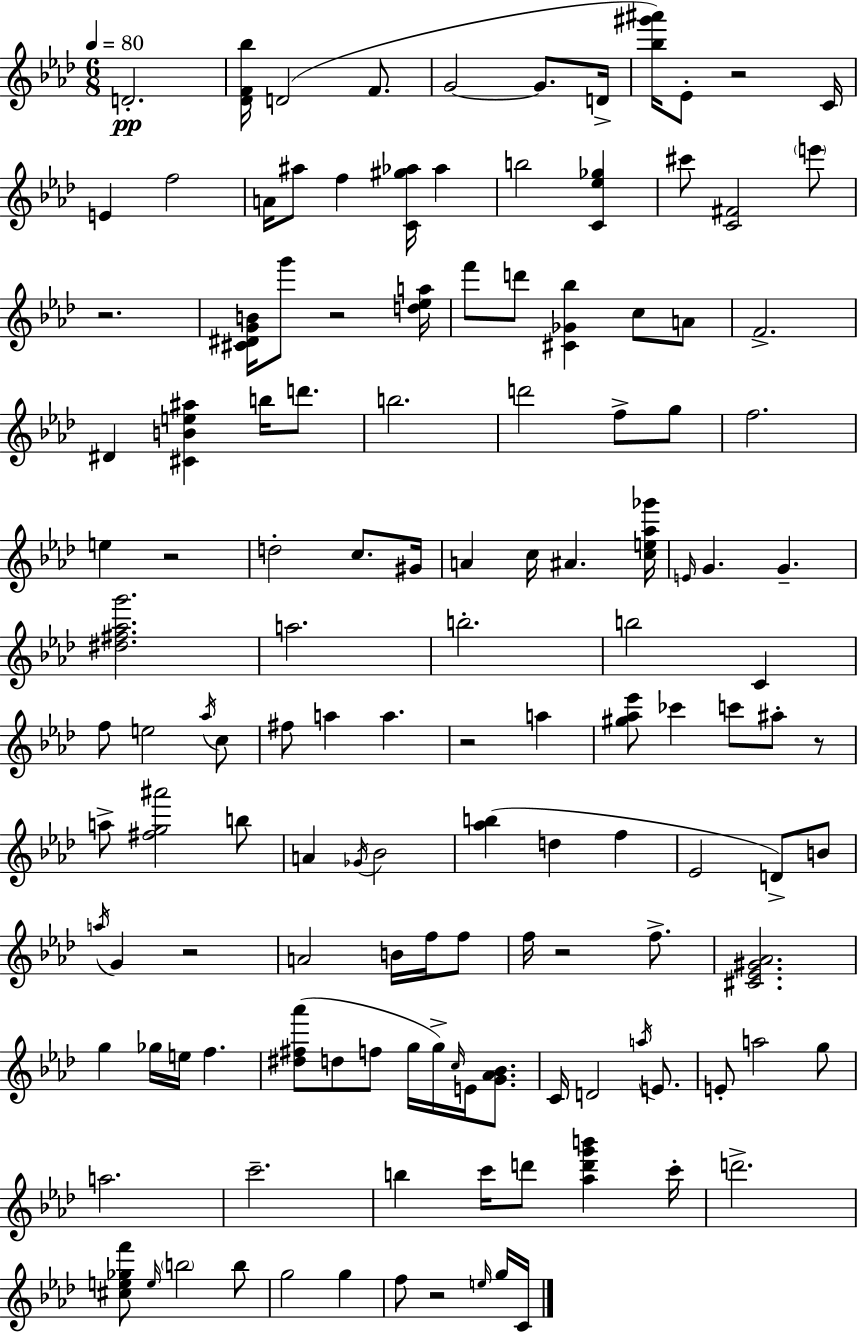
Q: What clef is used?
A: treble